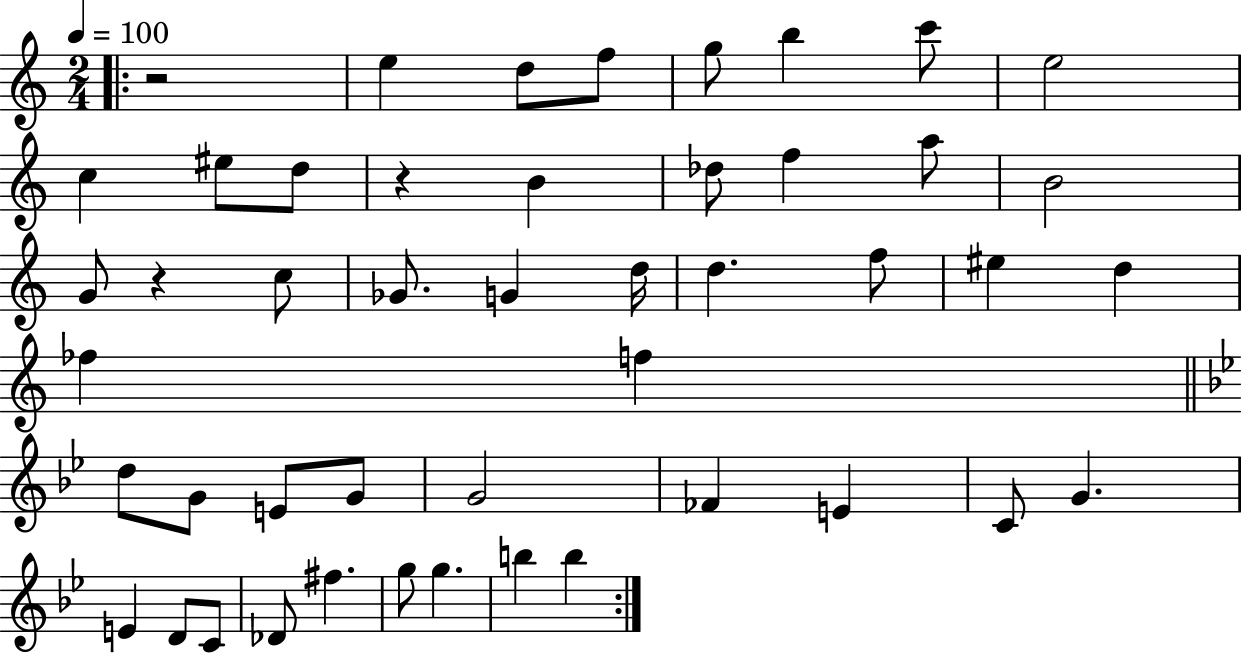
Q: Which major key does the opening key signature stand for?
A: C major